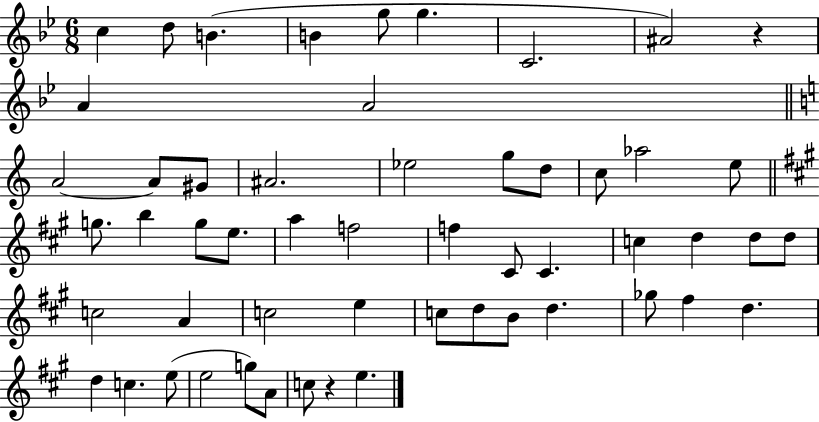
C5/q D5/e B4/q. B4/q G5/e G5/q. C4/h. A#4/h R/q A4/q A4/h A4/h A4/e G#4/e A#4/h. Eb5/h G5/e D5/e C5/e Ab5/h E5/e G5/e. B5/q G5/e E5/e. A5/q F5/h F5/q C#4/e C#4/q. C5/q D5/q D5/e D5/e C5/h A4/q C5/h E5/q C5/e D5/e B4/e D5/q. Gb5/e F#5/q D5/q. D5/q C5/q. E5/e E5/h G5/e A4/e C5/e R/q E5/q.